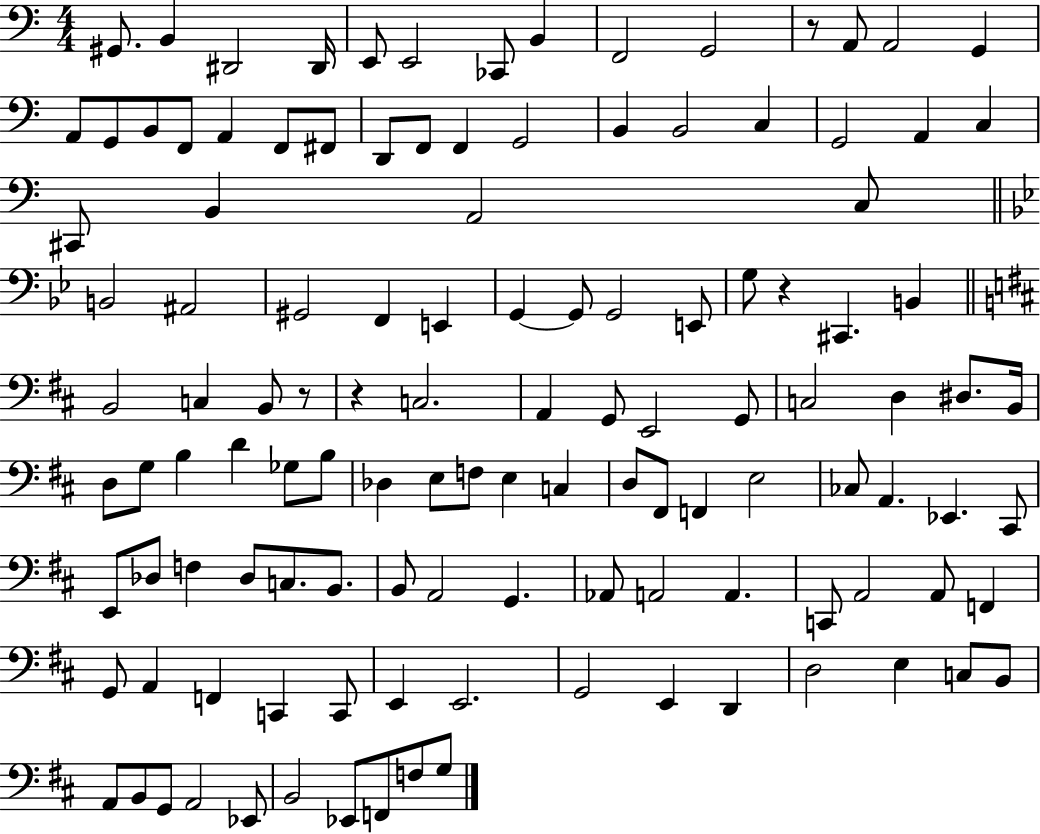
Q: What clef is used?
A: bass